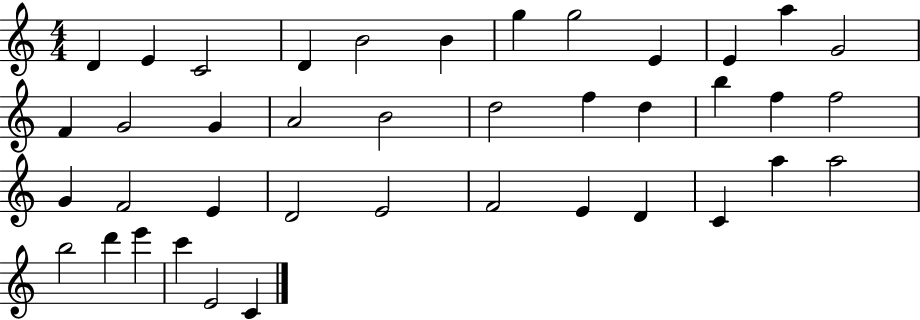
D4/q E4/q C4/h D4/q B4/h B4/q G5/q G5/h E4/q E4/q A5/q G4/h F4/q G4/h G4/q A4/h B4/h D5/h F5/q D5/q B5/q F5/q F5/h G4/q F4/h E4/q D4/h E4/h F4/h E4/q D4/q C4/q A5/q A5/h B5/h D6/q E6/q C6/q E4/h C4/q